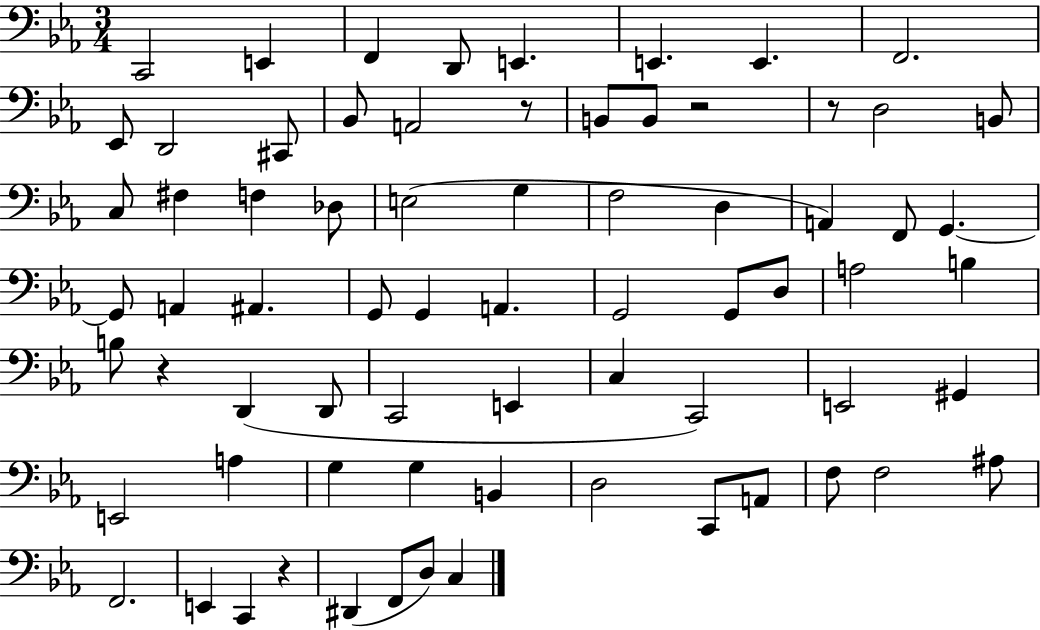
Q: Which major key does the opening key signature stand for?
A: Eb major